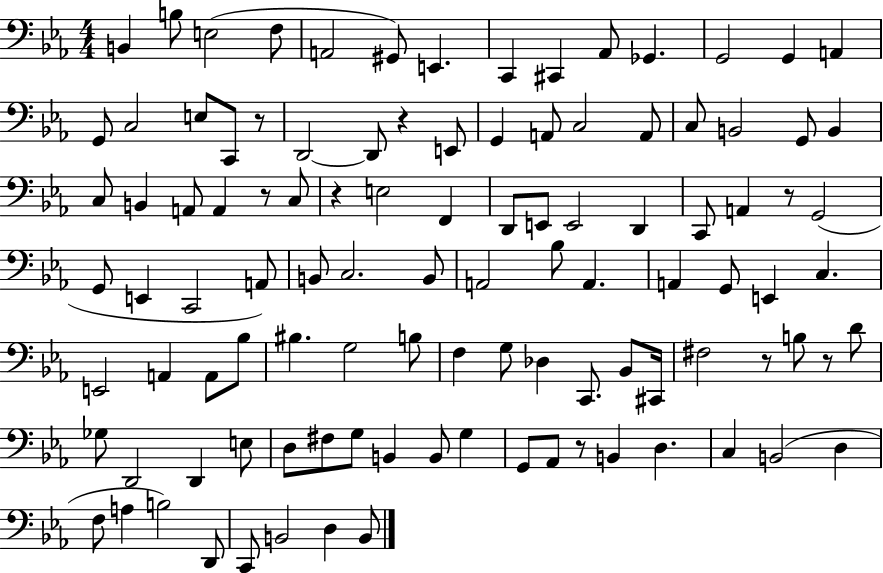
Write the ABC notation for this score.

X:1
T:
M:4/4
L:1/8
K:Eb clef=bass
=B,,2 =B, (=E,4 F, | =A,,4 ^G,,) =E,,3 | C,,2 ^C,,2 A,, _G,,3 | G,,4 G,,2 =A,,2 |
G,, C,4 =E, C,, z | D,,4- D,, z2 =E,, | G,,2 =A,, C,4 =A,, | C, =B,,4 G,, =B,,2 |
C, =B,,2 =A,, =A,,2 z C, | z2 =E,4 F,,2 | D,, =E,, =E,,4 D,,2 | C,, =A,,2 z (G,,4 |
G,, =E,,2 C,,4 =A,,) | =B,, C,6 =B,, | =A,,4 B, =A,,3 | =A,,2 G,, =E,,2 C,3 |
=E,,4 =A,,2 =A,, B, | ^B,3 G,4 =B, | F,2 G, _D,2 C,,3/2 B,, ^C,,/2 | ^F,4 z =B, z D |
_G, D,,4 D,,2 =E, | D, ^F, G, =B,,2 =B,, G,2 | G,, A,, z =B,,2 D,3 | C,2 (=B,,4 D,2 |
F, =A,2 =B,4) D,, | C,, =B,,4 D,2 =B,, |]